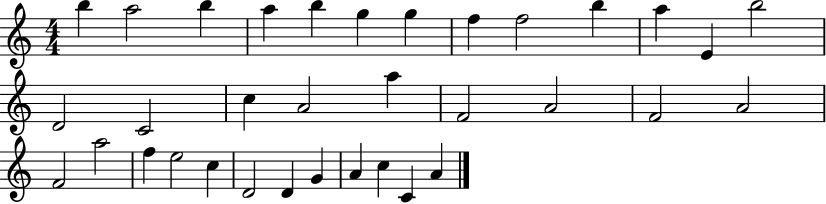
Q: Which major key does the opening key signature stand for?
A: C major